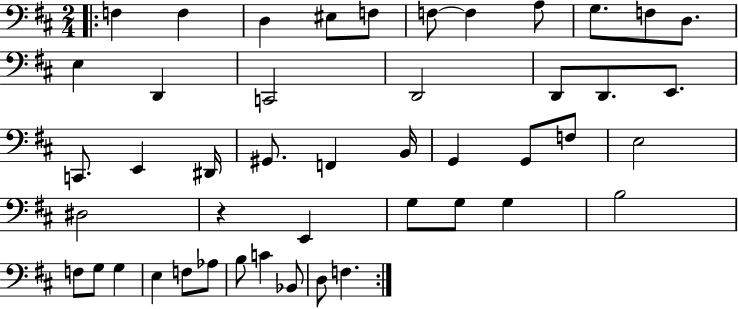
F3/q F3/q D3/q E#3/e F3/e F3/e F3/q A3/e G3/e. F3/e D3/e. E3/q D2/q C2/h D2/h D2/e D2/e. E2/e. C2/e. E2/q D#2/s G#2/e. F2/q B2/s G2/q G2/e F3/e E3/h D#3/h R/q E2/q G3/e G3/e G3/q B3/h F3/e G3/e G3/q E3/q F3/e Ab3/e B3/e C4/q Bb2/e D3/e F3/q.